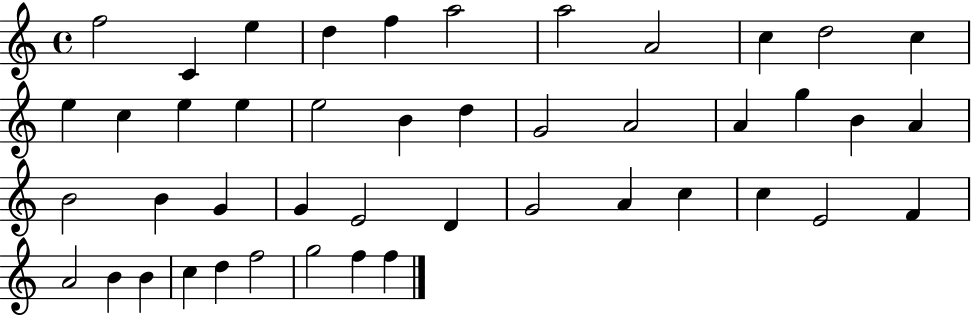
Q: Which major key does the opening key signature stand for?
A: C major